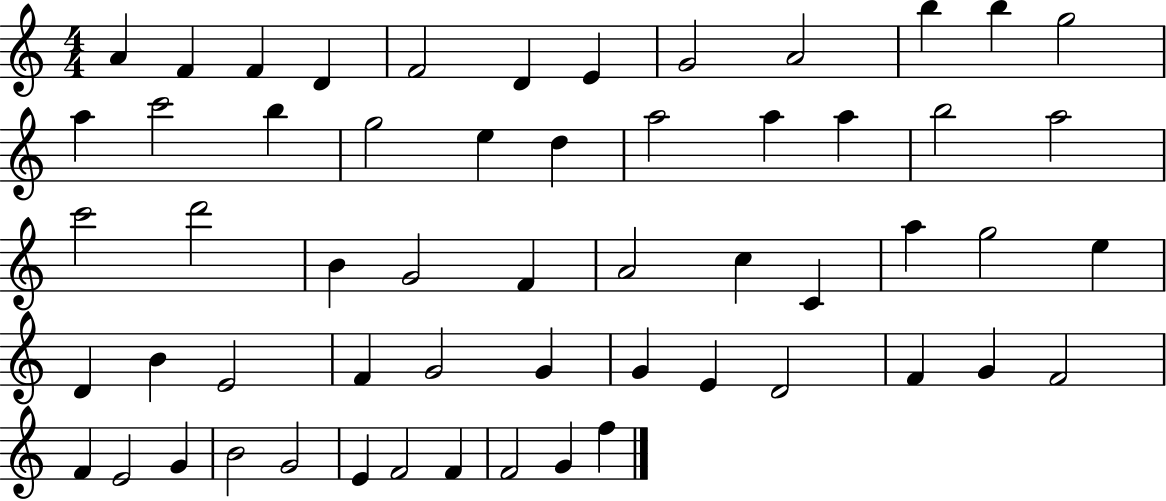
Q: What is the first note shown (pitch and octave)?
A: A4